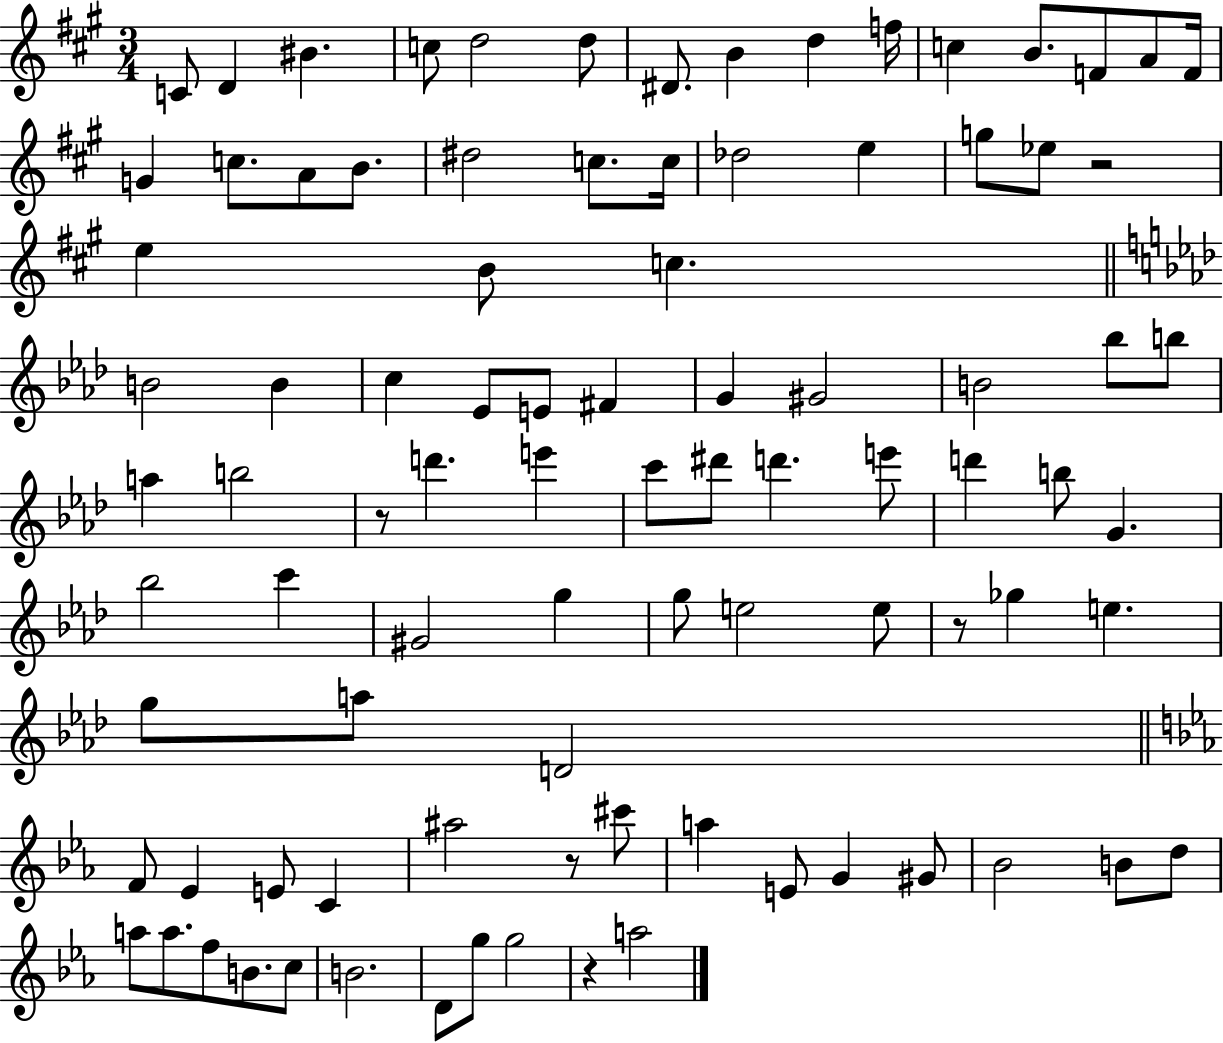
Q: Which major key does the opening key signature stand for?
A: A major